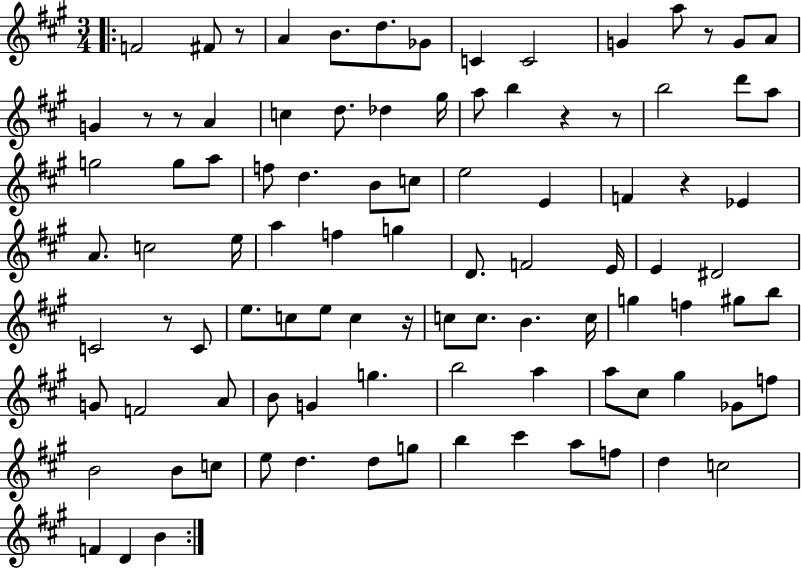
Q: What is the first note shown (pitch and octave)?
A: F4